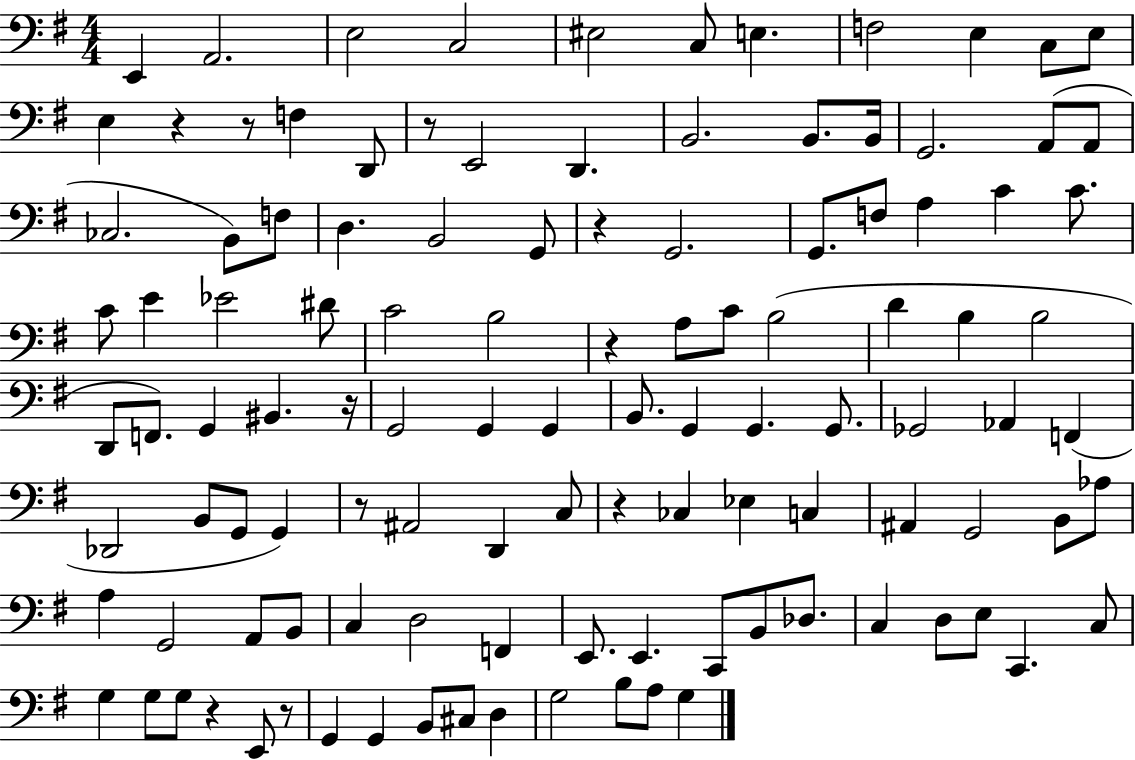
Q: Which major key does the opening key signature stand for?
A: G major